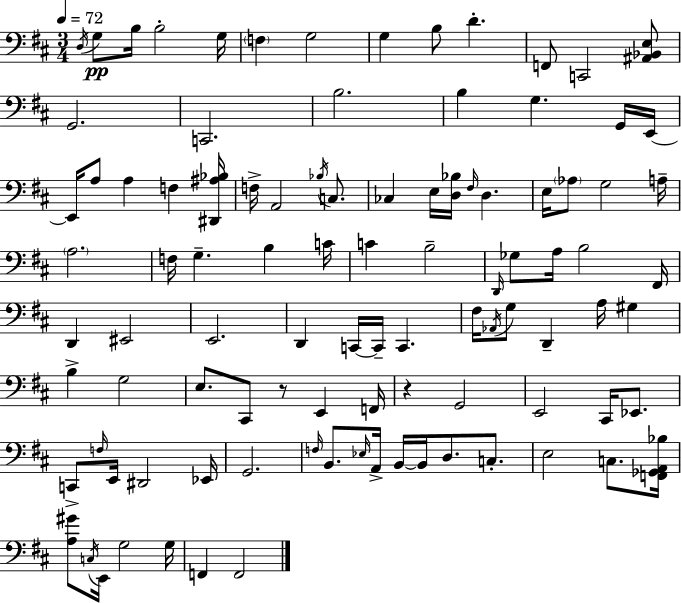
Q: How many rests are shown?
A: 2